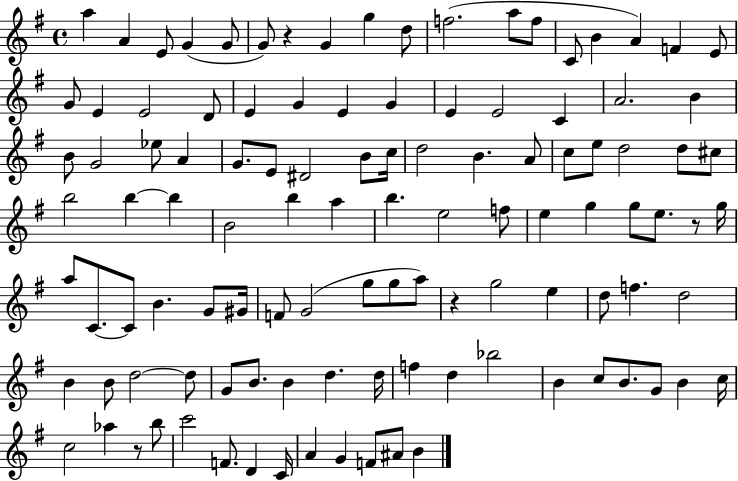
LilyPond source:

{
  \clef treble
  \time 4/4
  \defaultTimeSignature
  \key g \major
  a''4 a'4 e'8 g'4( g'8 | g'8) r4 g'4 g''4 d''8 | f''2.( a''8 f''8 | c'8 b'4 a'4) f'4 e'8 | \break g'8 e'4 e'2 d'8 | e'4 g'4 e'4 g'4 | e'4 e'2 c'4 | a'2. b'4 | \break b'8 g'2 ees''8 a'4 | g'8. e'8 dis'2 b'8 c''16 | d''2 b'4. a'8 | c''8 e''8 d''2 d''8 cis''8 | \break b''2 b''4~ b''4 | b'2 b''4 a''4 | b''4. e''2 f''8 | e''4 g''4 g''8 e''8. r8 g''16 | \break a''8 c'8.~ c'8 b'4. g'8 gis'16 | f'8 g'2( g''8 g''8 a''8) | r4 g''2 e''4 | d''8 f''4. d''2 | \break b'4 b'8 d''2~ d''8 | g'8 b'8. b'4 d''4. d''16 | f''4 d''4 bes''2 | b'4 c''8 b'8. g'8 b'4 c''16 | \break c''2 aes''4 r8 b''8 | c'''2 f'8. d'4 c'16 | a'4 g'4 f'8 ais'8 b'4 | \bar "|."
}